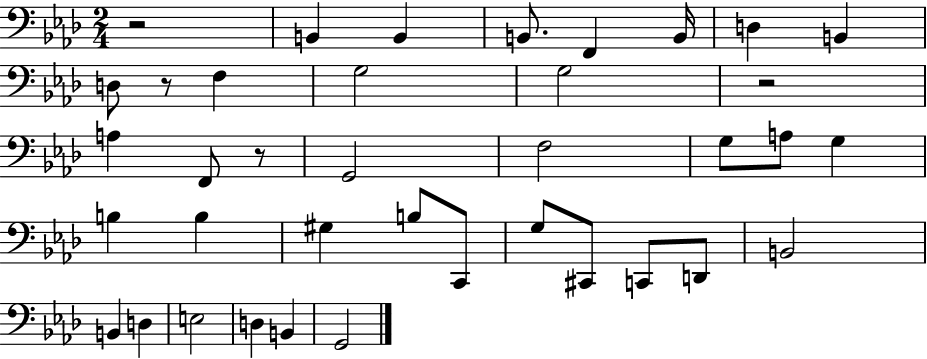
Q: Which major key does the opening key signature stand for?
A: Ab major